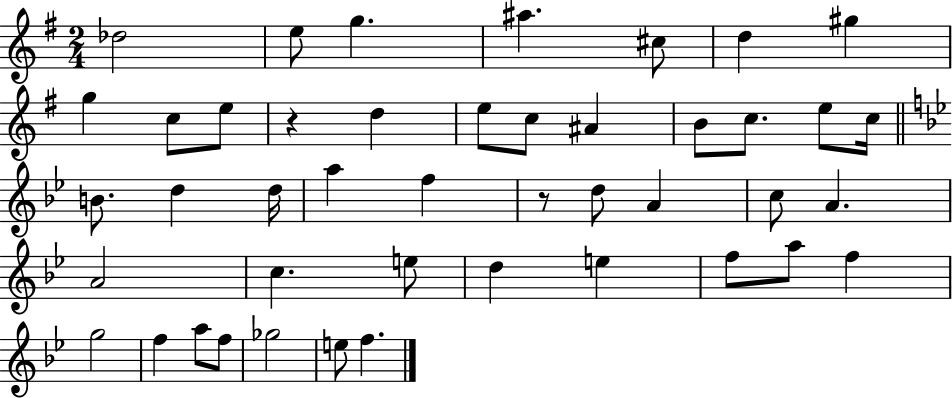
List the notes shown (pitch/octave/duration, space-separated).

Db5/h E5/e G5/q. A#5/q. C#5/e D5/q G#5/q G5/q C5/e E5/e R/q D5/q E5/e C5/e A#4/q B4/e C5/e. E5/e C5/s B4/e. D5/q D5/s A5/q F5/q R/e D5/e A4/q C5/e A4/q. A4/h C5/q. E5/e D5/q E5/q F5/e A5/e F5/q G5/h F5/q A5/e F5/e Gb5/h E5/e F5/q.